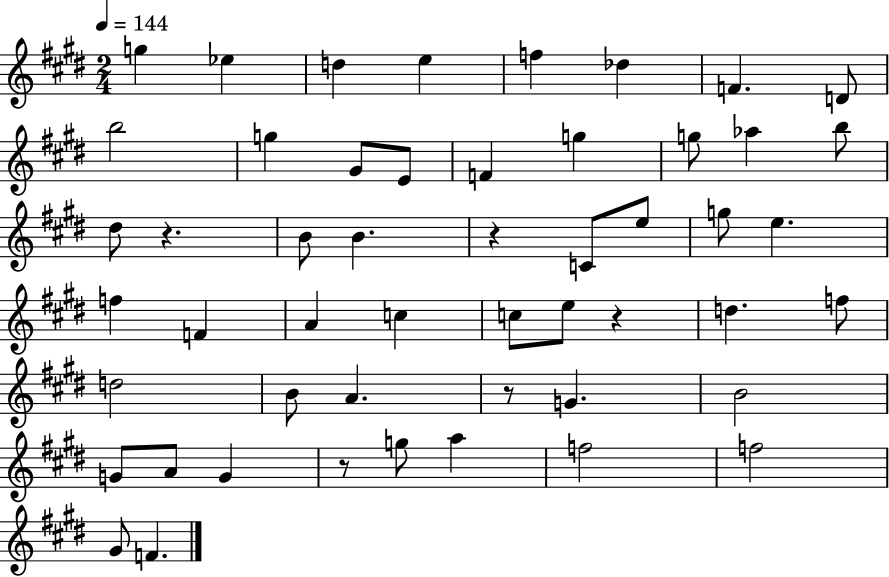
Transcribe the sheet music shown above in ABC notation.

X:1
T:
M:2/4
L:1/8
Q:1/4=144
K:E
=g2 _e2 | =d2 e2 | =f2 _d2 | =F3 =D |
b4 | =g2 ^G E | =F2 =g2 | =g _a2 b |
d z3 | B B3 | z2 =C e | =g e3 |
=f2 =F2 | A2 =c2 | =c e z2 | =d3 =f |
=d4 | B A3 | z =G3 | B4 |
=G A =G2 | z =g a2 | =f4 | =f4 |
G =F3 |]